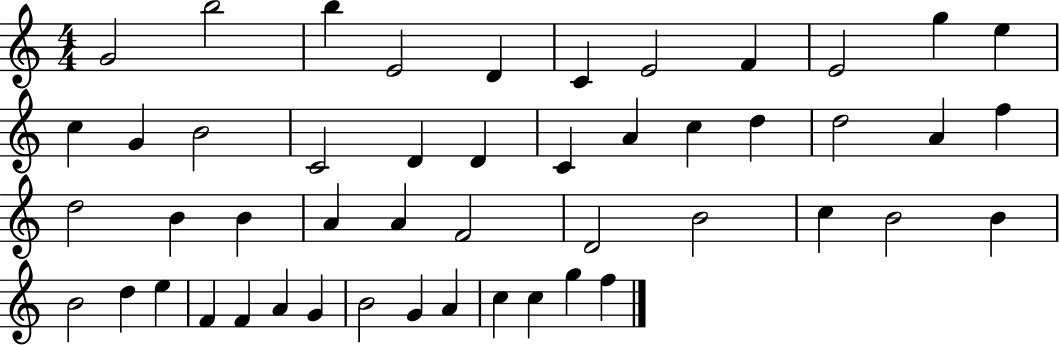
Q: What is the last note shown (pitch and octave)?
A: F5